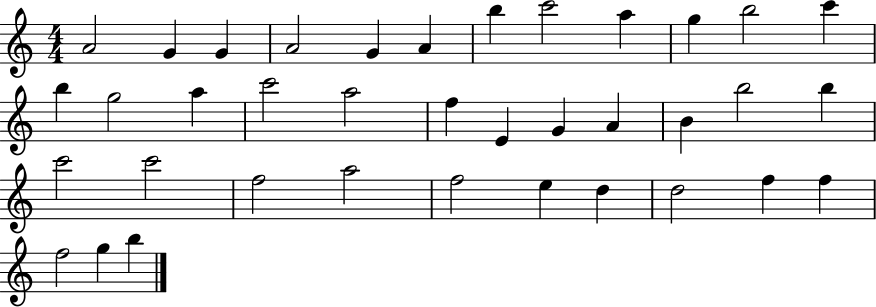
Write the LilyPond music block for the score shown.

{
  \clef treble
  \numericTimeSignature
  \time 4/4
  \key c \major
  a'2 g'4 g'4 | a'2 g'4 a'4 | b''4 c'''2 a''4 | g''4 b''2 c'''4 | \break b''4 g''2 a''4 | c'''2 a''2 | f''4 e'4 g'4 a'4 | b'4 b''2 b''4 | \break c'''2 c'''2 | f''2 a''2 | f''2 e''4 d''4 | d''2 f''4 f''4 | \break f''2 g''4 b''4 | \bar "|."
}